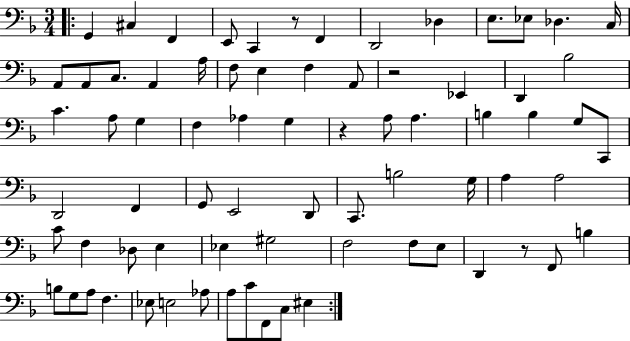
G2/q C#3/q F2/q E2/e C2/q R/e F2/q D2/h Db3/q E3/e. Eb3/e Db3/q. C3/s A2/e A2/e C3/e. A2/q A3/s F3/e E3/q F3/q A2/e R/h Eb2/q D2/q Bb3/h C4/q. A3/e G3/q F3/q Ab3/q G3/q R/q A3/e A3/q. B3/q B3/q G3/e C2/e D2/h F2/q G2/e E2/h D2/e C2/e. B3/h G3/s A3/q A3/h C4/e F3/q Db3/e E3/q Eb3/q G#3/h F3/h F3/e E3/e D2/q R/e F2/e B3/q B3/e G3/e A3/e F3/q. Eb3/e E3/h Ab3/e A3/e C4/e F2/e C3/e E#3/q